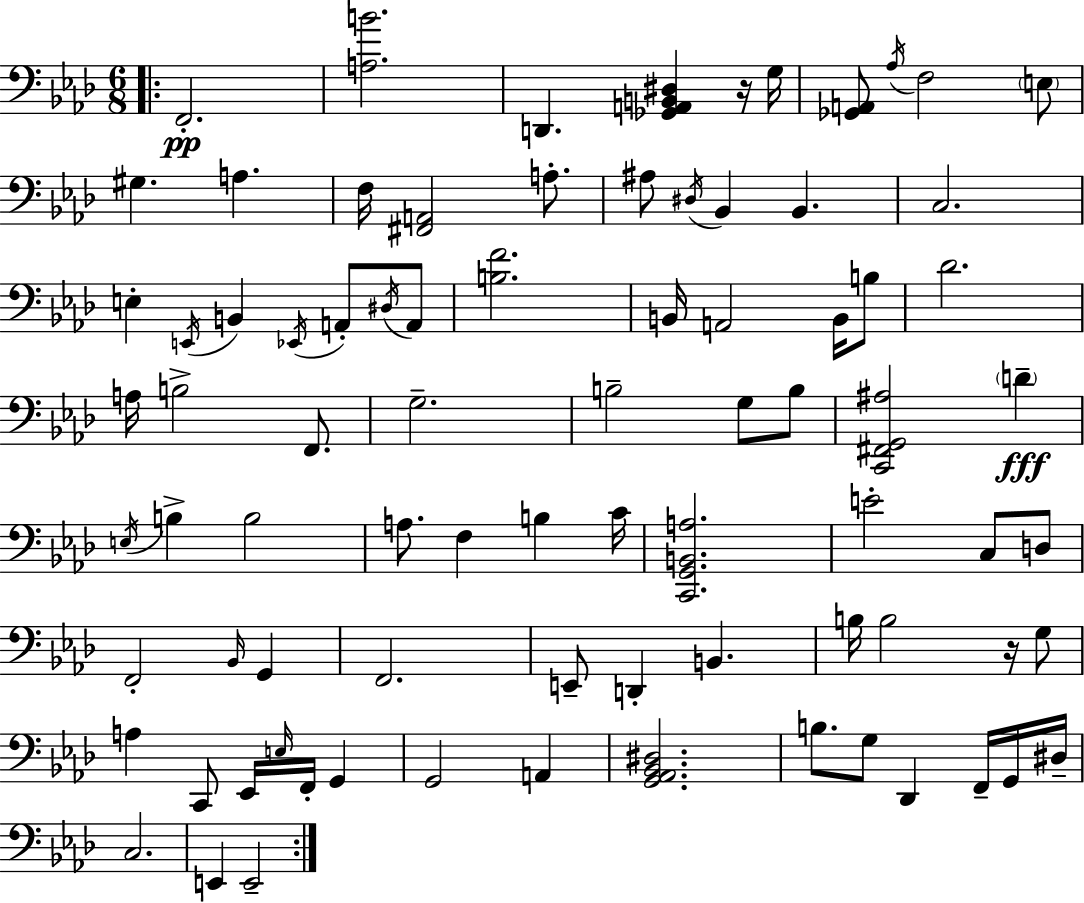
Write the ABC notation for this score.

X:1
T:
M:6/8
L:1/8
K:Fm clef=bass
|: !pp!.F,,6 | [=A,=B]6 | =D,,3 [_G,,=A,,=B,,^D,]2 z/2 =G,/2 | [_G,,=A,,] {/_A,/2} F,4 =E, |
^G,3 =A,3 | F,/2 [^F,,=A,,]4 .=A,3/2 | ^A, {/^D,/2} B,,2 B,,3 | C,6 |
.=E,2 {/=E,,/2} =B,,2 {/_E,,/2} .=A,, {/^D,/2} =A,, | [=B,F]6 | =B,,/2 =A,,4 =B,,/2 =B, | D6 |
=A,/2 !accent!=B,4 F,,3/2 | !tenuto!G,6 | !tenuto!=B,4 G, =B, | [C,,^F,,G,,^A,]4 !fff!!tenuto!=D2 |
{/=E,/2} !accent!=B,2 =B,4 | =A,3/2 F,2 =B,2 C/2 | [C,,G,,=B,,=A,]6 | .=E4 C, =D, |
.F,,4 {B,,/2} G,,2 | F,,6 | !tenuto!=E,, .=D,,2 =B,,3 | =B,/2 =B,4 z/2 G, |
=A,2 C,, E,,/2 {=E,/2} .F,,/2 G,,2 | G,,4 =A,,2 | [G,,A,,B,,^D,]6 | =B,3/2 G, D,,2 !tenuto!F,,/2 G,,/2 !tenuto!^D,/2 |
C,6 | =E,,2 !tenuto!=E,,4 :|